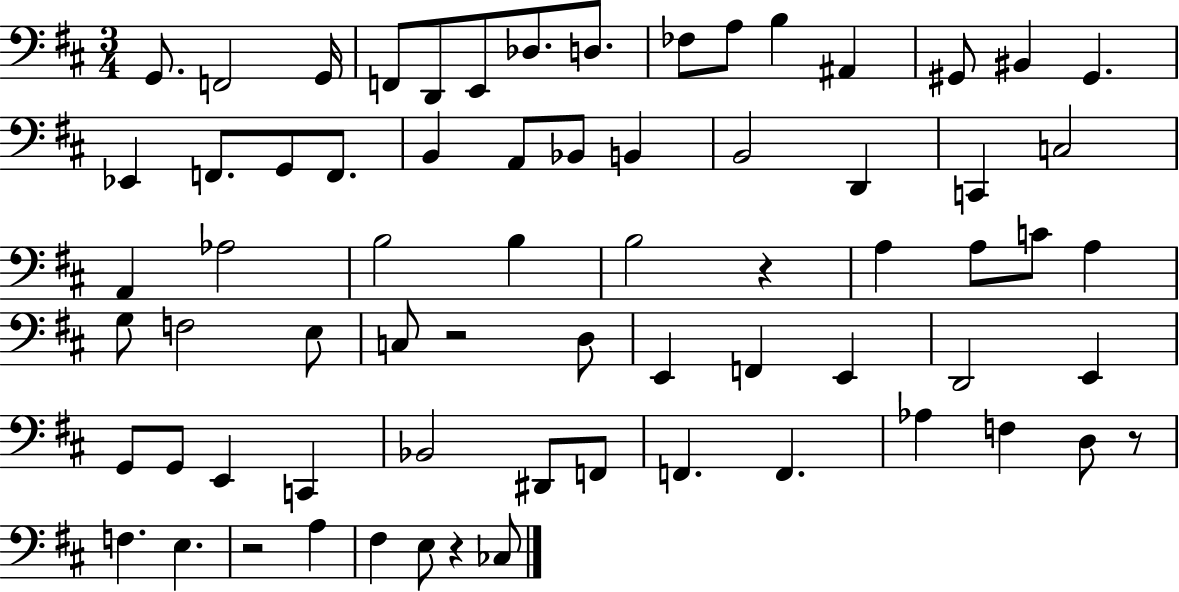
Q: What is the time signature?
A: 3/4